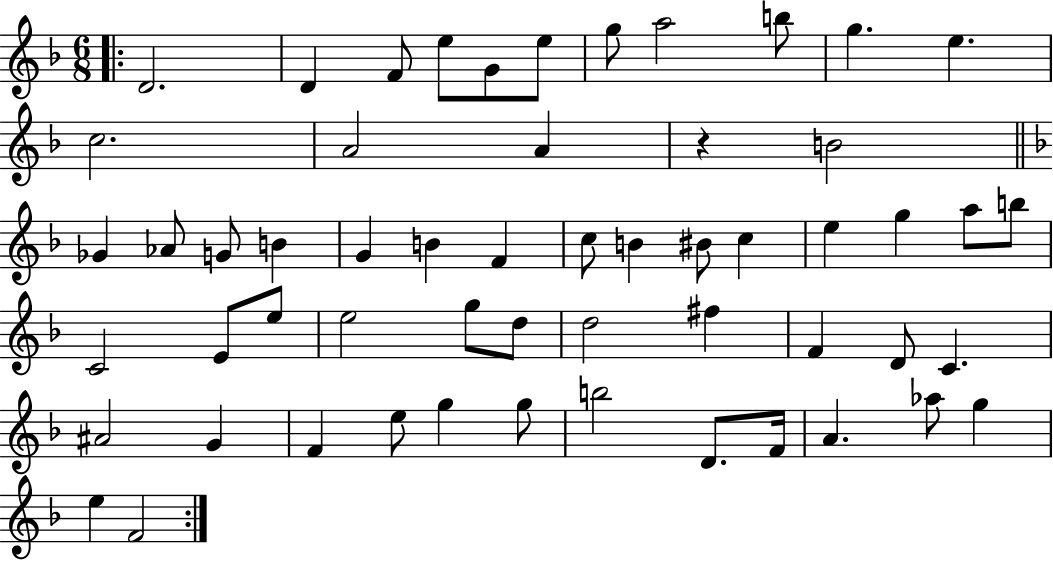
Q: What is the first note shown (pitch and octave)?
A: D4